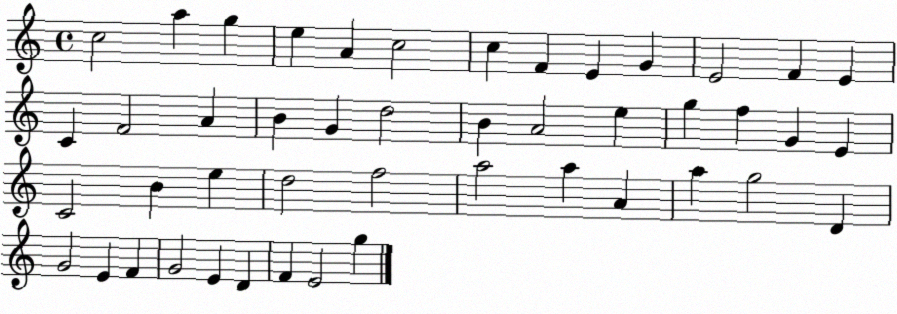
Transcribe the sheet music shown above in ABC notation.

X:1
T:
M:C
L:1/8
K:C
c4 a2 g2 | e2 A2 c4 | c2 F2 E2 G2 | E4 F2 E2 |
C2 F4 A2 | B2 G2 d4 | B2 A4 e2 | g2 f2 G2 E2 |
C4 B2 e2 | d4 f4 | a4 a2 A2 | a2 g4 D2 |
G4 E2 F2 | G4 E2 D2 | F2 E4 g2 |]